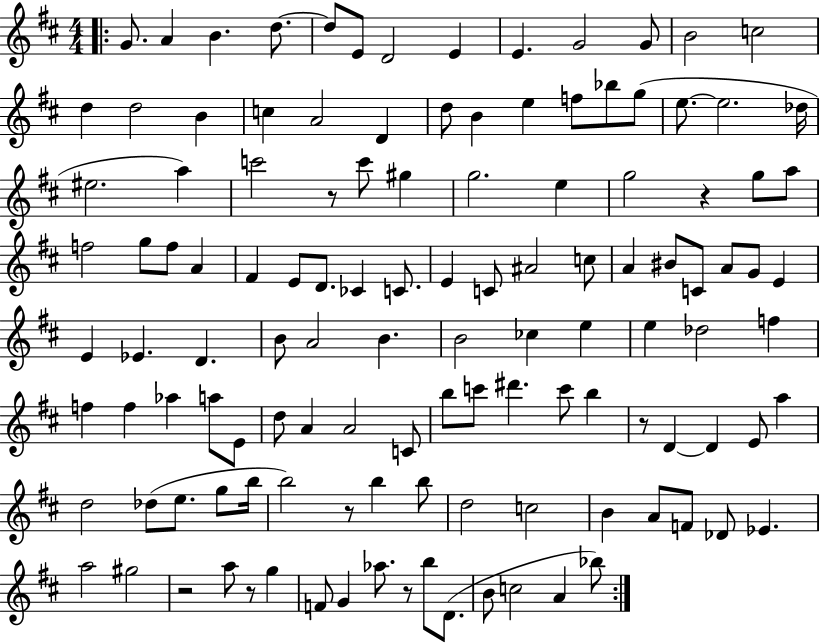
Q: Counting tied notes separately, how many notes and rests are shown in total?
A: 122